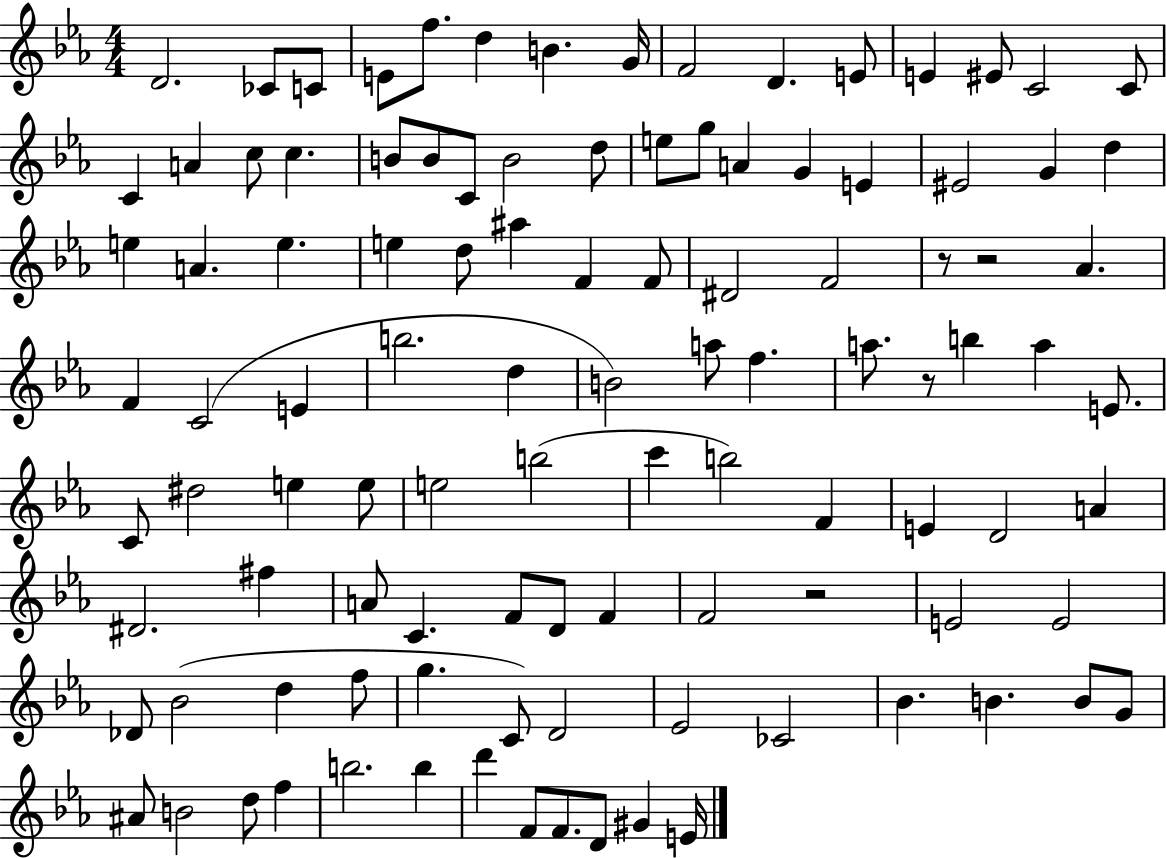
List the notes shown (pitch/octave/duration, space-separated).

D4/h. Cb4/e C4/e E4/e F5/e. D5/q B4/q. G4/s F4/h D4/q. E4/e E4/q E#4/e C4/h C4/e C4/q A4/q C5/e C5/q. B4/e B4/e C4/e B4/h D5/e E5/e G5/e A4/q G4/q E4/q E#4/h G4/q D5/q E5/q A4/q. E5/q. E5/q D5/e A#5/q F4/q F4/e D#4/h F4/h R/e R/h Ab4/q. F4/q C4/h E4/q B5/h. D5/q B4/h A5/e F5/q. A5/e. R/e B5/q A5/q E4/e. C4/e D#5/h E5/q E5/e E5/h B5/h C6/q B5/h F4/q E4/q D4/h A4/q D#4/h. F#5/q A4/e C4/q. F4/e D4/e F4/q F4/h R/h E4/h E4/h Db4/e Bb4/h D5/q F5/e G5/q. C4/e D4/h Eb4/h Cb4/h Bb4/q. B4/q. B4/e G4/e A#4/e B4/h D5/e F5/q B5/h. B5/q D6/q F4/e F4/e. D4/e G#4/q E4/s